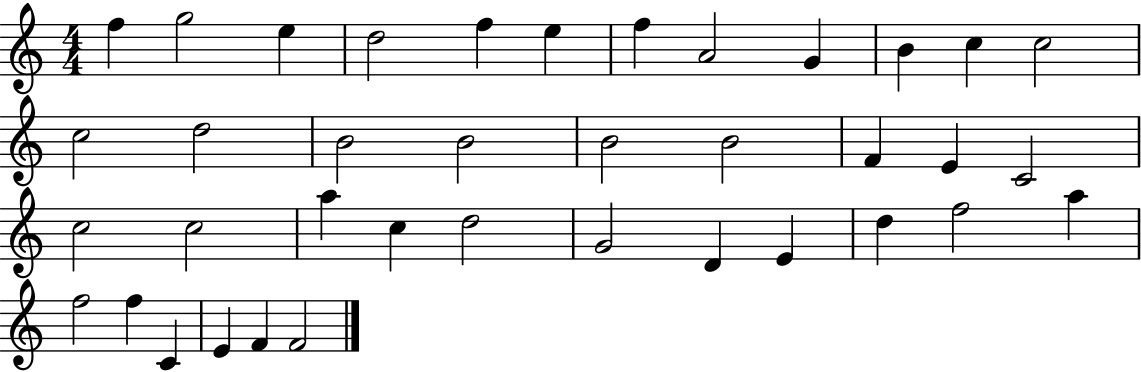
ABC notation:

X:1
T:
M:4/4
L:1/8
K:C
f2 g4 e2 | d4 f2 e2 | f2 A4 G2 | B2 c2 c4 |
c4 d4 | B4 B4 | B4 B4 | F2 E2 C4 |
c4 c4 | a2 c2 d4 | G4 D2 E2 | d2 f4 a2 |
f4 f2 C2 | E2 F2 F4 |]